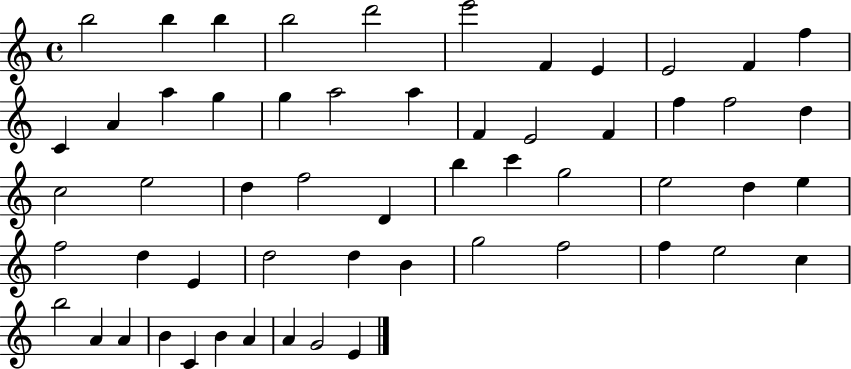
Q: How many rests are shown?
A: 0